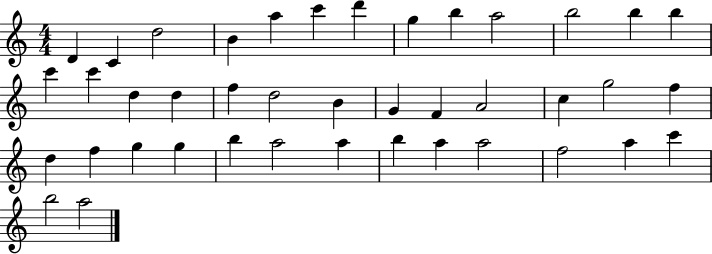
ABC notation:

X:1
T:
M:4/4
L:1/8
K:C
D2 C2 d4 | B2 a2 c'2 d'2 | g2 b2 a4 | b4 b2 b2 |
c'2 c'2 d2 d2 | f2 d4 B2 | G2 F2 A4 | c2 g4 f2 |
d2 f2 g2 g2 | b2 a4 a2 | b2 a2 a4 | f4 a2 c'2 |
b4 a4 |]